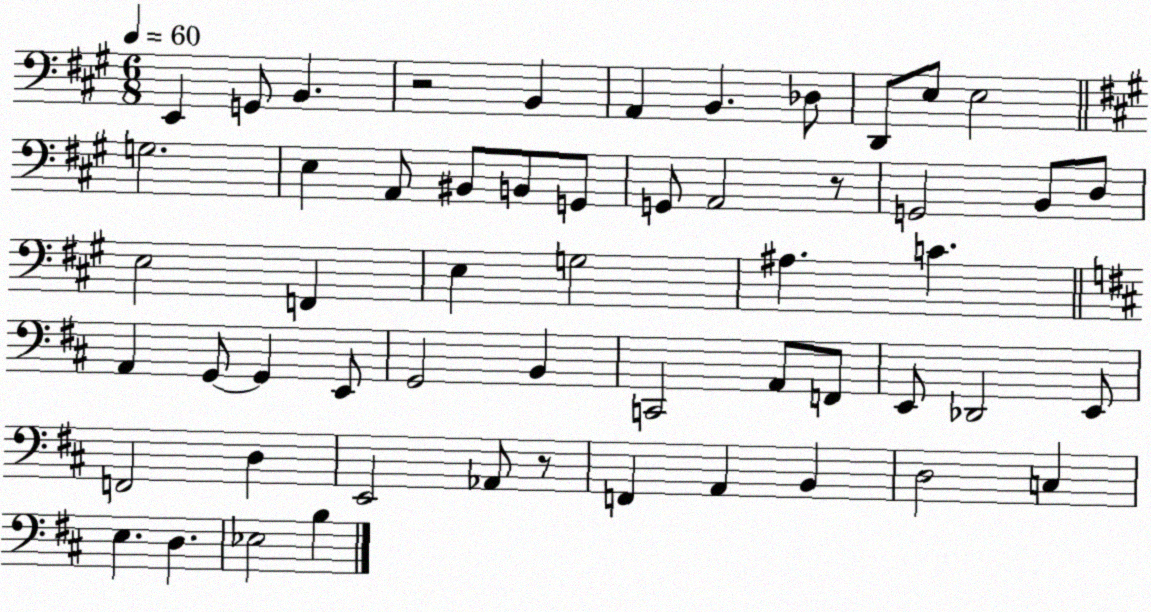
X:1
T:
M:6/8
L:1/8
Q:1/4=60
K:A clef=bass
E,,2 =G,, B,,3 | z4 B,,2 | A,,2 B,,3 _D, | D,, E, E,4 ||
K:A clef=bass
=G,6 | E,2 A,, ^B,, =B,, =G,, | =G,, A,,4 z | =G,,4 B,, D, |
E,4 =F,,2 | E,2 =G,4 | ^A,3 =C3 ||
K:D clef=bass
A,,2 G,,- G,,2 E,, | G,,4 B,,2 | =C,,4 A,, =F,, | E,, _D,,4 E,, |
=F,,4 D,2 | E,,4 _A,, z | =F,,2 A,,2 B,,2 | D,4 =C,2 |
E,3 D,3 | _E,4 B,2 |]